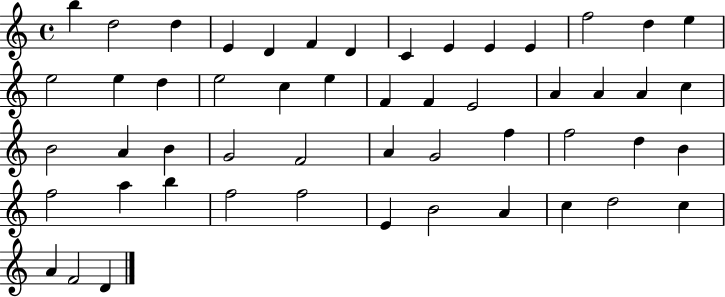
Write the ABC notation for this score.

X:1
T:
M:C
L:1/8
K:C
b2 d4 d2 | E2 D2 F2 D2 | C2 E2 E2 E2 | f4 d2 e2 |
e4 e2 d2 | e4 c2 e2 | F2 F2 E4 | A2 A2 A2 c2 |
B4 A2 B2 | G4 F4 | A2 G4 f2 | f4 d2 B2 |
f4 a2 b2 | f4 f4 | E2 B4 A2 | c2 d4 c2 |
A2 F4 D2 |]